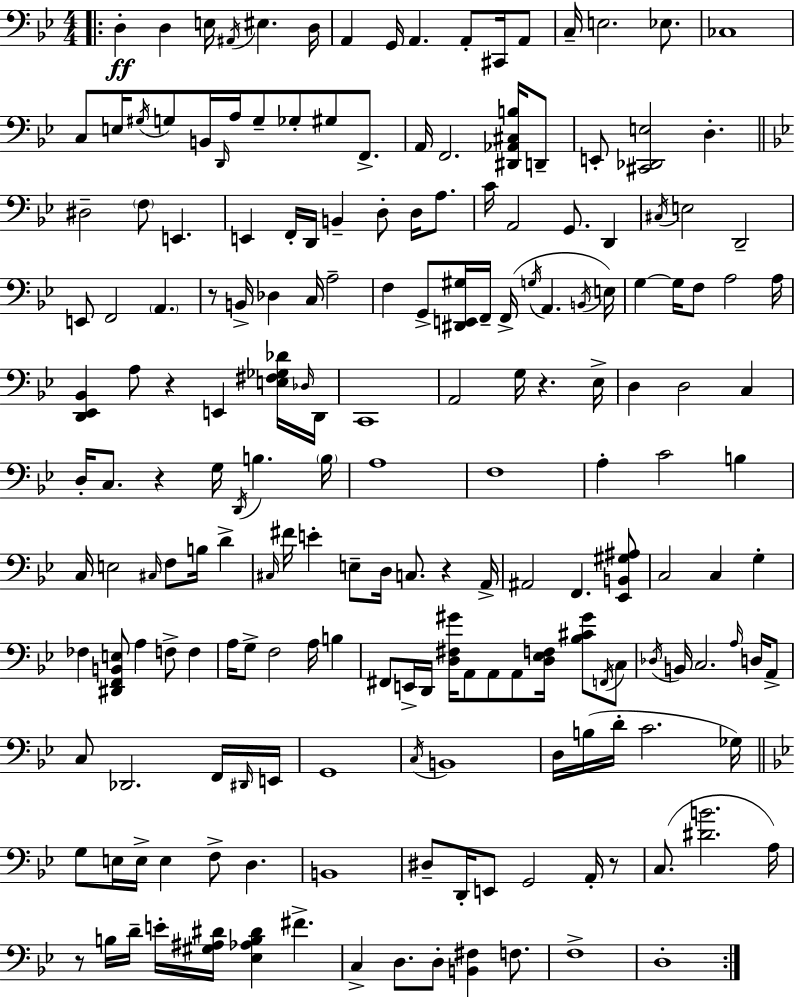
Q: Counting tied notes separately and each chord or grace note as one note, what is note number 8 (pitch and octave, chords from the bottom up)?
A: G2